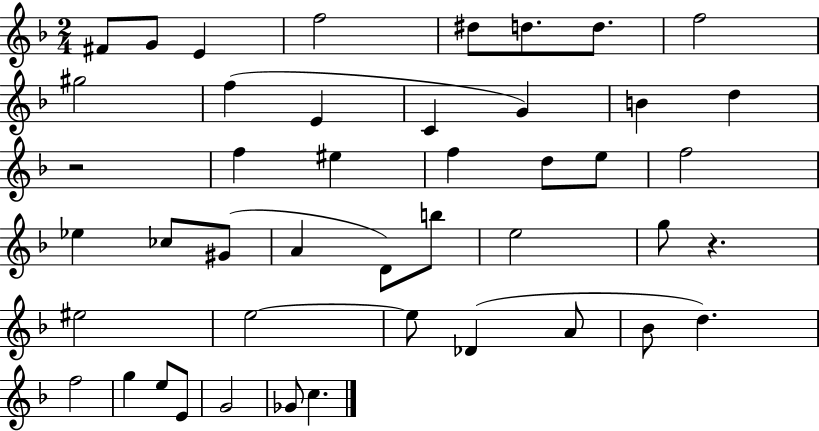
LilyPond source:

{
  \clef treble
  \numericTimeSignature
  \time 2/4
  \key f \major
  fis'8 g'8 e'4 | f''2 | dis''8 d''8. d''8. | f''2 | \break gis''2 | f''4( e'4 | c'4 g'4) | b'4 d''4 | \break r2 | f''4 eis''4 | f''4 d''8 e''8 | f''2 | \break ees''4 ces''8 gis'8( | a'4 d'8) b''8 | e''2 | g''8 r4. | \break eis''2 | e''2~ | e''8 des'4( a'8 | bes'8 d''4.) | \break f''2 | g''4 e''8 e'8 | g'2 | ges'8 c''4. | \break \bar "|."
}